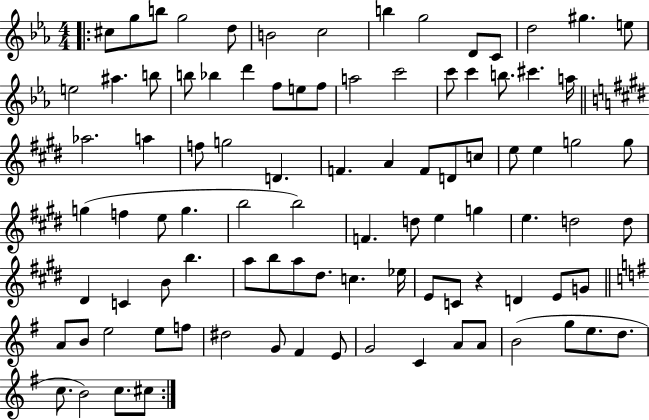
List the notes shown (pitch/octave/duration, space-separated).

C#5/e G5/e B5/e G5/h D5/e B4/h C5/h B5/q G5/h D4/e C4/e D5/h G#5/q. E5/e E5/h A#5/q. B5/e B5/e Bb5/q D6/q F5/e E5/e F5/e A5/h C6/h C6/e C6/q B5/e. C#6/q. A5/s Ab5/h. A5/q F5/e G5/h D4/q. F4/q. A4/q F4/e D4/e C5/e E5/e E5/q G5/h G5/e G5/q F5/q E5/e G5/q. B5/h B5/h F4/q. D5/e E5/q G5/q E5/q. D5/h D5/e D#4/q C4/q B4/e B5/q. A5/e B5/e A5/e D#5/e. C5/q. Eb5/s E4/e C4/e R/q D4/q E4/e G4/e A4/e B4/e E5/h E5/e F5/e D#5/h G4/e F#4/q E4/e G4/h C4/q A4/e A4/e B4/h G5/e E5/e. D5/e. C5/e. B4/h C5/e. C#5/e